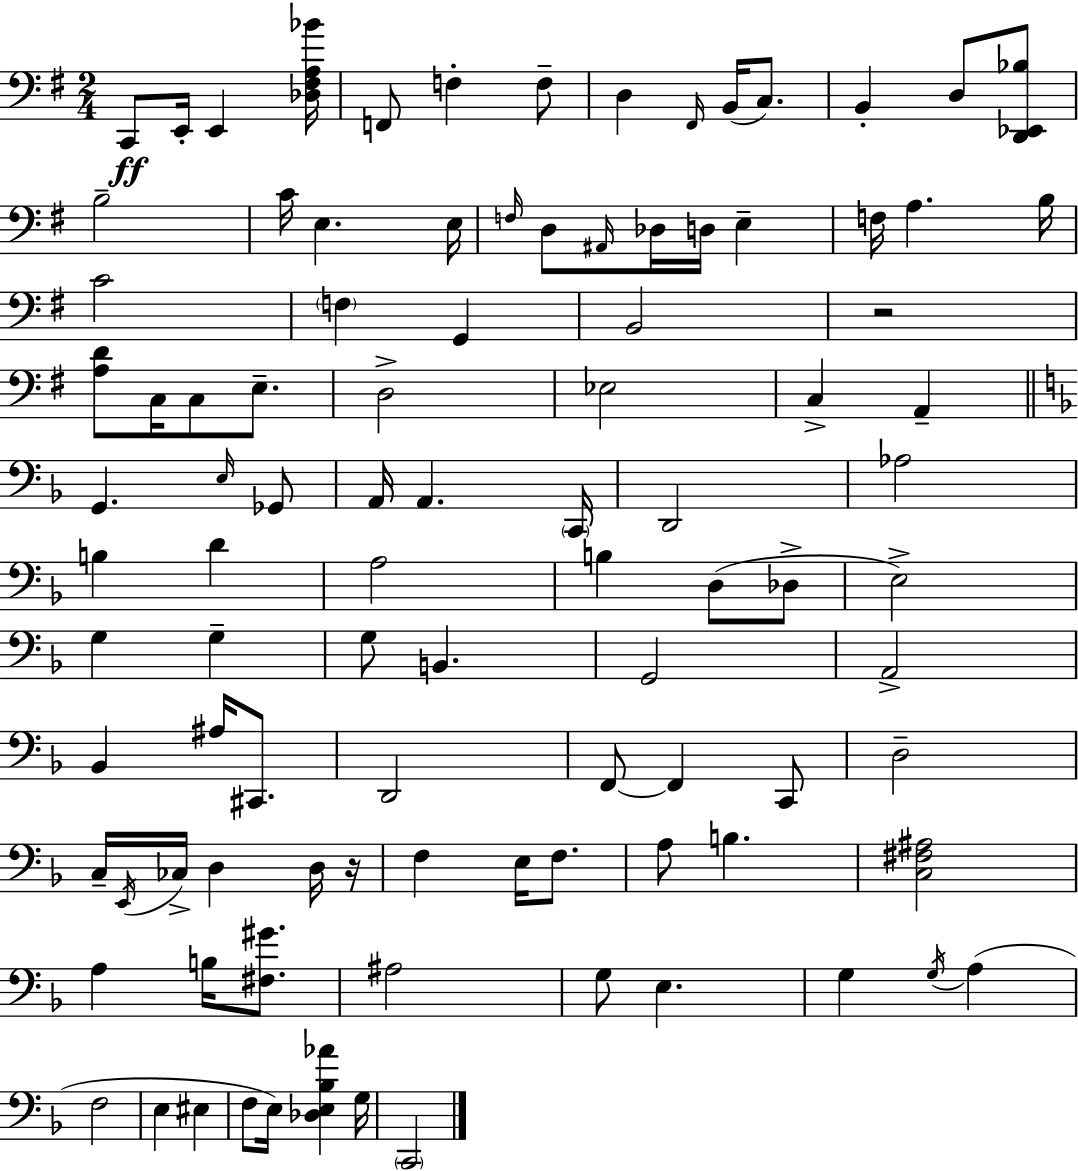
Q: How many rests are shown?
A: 2